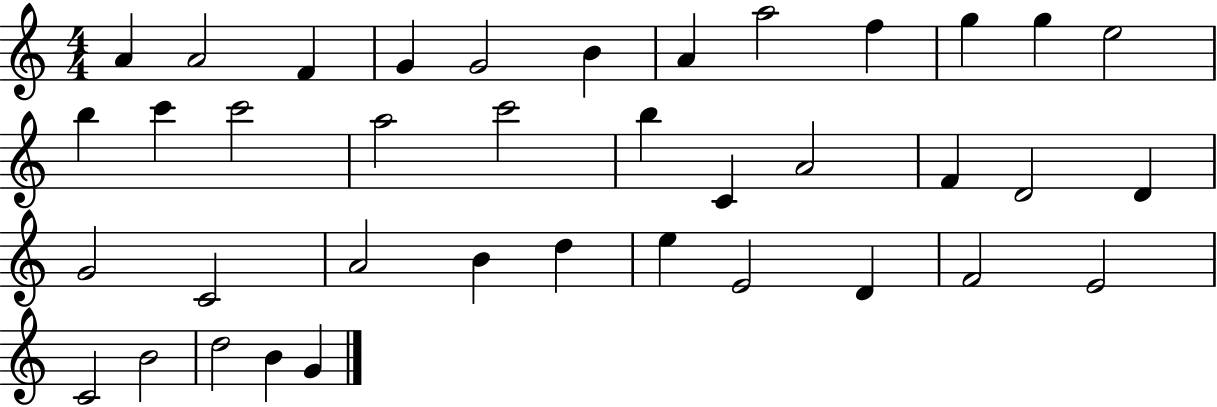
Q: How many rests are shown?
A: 0